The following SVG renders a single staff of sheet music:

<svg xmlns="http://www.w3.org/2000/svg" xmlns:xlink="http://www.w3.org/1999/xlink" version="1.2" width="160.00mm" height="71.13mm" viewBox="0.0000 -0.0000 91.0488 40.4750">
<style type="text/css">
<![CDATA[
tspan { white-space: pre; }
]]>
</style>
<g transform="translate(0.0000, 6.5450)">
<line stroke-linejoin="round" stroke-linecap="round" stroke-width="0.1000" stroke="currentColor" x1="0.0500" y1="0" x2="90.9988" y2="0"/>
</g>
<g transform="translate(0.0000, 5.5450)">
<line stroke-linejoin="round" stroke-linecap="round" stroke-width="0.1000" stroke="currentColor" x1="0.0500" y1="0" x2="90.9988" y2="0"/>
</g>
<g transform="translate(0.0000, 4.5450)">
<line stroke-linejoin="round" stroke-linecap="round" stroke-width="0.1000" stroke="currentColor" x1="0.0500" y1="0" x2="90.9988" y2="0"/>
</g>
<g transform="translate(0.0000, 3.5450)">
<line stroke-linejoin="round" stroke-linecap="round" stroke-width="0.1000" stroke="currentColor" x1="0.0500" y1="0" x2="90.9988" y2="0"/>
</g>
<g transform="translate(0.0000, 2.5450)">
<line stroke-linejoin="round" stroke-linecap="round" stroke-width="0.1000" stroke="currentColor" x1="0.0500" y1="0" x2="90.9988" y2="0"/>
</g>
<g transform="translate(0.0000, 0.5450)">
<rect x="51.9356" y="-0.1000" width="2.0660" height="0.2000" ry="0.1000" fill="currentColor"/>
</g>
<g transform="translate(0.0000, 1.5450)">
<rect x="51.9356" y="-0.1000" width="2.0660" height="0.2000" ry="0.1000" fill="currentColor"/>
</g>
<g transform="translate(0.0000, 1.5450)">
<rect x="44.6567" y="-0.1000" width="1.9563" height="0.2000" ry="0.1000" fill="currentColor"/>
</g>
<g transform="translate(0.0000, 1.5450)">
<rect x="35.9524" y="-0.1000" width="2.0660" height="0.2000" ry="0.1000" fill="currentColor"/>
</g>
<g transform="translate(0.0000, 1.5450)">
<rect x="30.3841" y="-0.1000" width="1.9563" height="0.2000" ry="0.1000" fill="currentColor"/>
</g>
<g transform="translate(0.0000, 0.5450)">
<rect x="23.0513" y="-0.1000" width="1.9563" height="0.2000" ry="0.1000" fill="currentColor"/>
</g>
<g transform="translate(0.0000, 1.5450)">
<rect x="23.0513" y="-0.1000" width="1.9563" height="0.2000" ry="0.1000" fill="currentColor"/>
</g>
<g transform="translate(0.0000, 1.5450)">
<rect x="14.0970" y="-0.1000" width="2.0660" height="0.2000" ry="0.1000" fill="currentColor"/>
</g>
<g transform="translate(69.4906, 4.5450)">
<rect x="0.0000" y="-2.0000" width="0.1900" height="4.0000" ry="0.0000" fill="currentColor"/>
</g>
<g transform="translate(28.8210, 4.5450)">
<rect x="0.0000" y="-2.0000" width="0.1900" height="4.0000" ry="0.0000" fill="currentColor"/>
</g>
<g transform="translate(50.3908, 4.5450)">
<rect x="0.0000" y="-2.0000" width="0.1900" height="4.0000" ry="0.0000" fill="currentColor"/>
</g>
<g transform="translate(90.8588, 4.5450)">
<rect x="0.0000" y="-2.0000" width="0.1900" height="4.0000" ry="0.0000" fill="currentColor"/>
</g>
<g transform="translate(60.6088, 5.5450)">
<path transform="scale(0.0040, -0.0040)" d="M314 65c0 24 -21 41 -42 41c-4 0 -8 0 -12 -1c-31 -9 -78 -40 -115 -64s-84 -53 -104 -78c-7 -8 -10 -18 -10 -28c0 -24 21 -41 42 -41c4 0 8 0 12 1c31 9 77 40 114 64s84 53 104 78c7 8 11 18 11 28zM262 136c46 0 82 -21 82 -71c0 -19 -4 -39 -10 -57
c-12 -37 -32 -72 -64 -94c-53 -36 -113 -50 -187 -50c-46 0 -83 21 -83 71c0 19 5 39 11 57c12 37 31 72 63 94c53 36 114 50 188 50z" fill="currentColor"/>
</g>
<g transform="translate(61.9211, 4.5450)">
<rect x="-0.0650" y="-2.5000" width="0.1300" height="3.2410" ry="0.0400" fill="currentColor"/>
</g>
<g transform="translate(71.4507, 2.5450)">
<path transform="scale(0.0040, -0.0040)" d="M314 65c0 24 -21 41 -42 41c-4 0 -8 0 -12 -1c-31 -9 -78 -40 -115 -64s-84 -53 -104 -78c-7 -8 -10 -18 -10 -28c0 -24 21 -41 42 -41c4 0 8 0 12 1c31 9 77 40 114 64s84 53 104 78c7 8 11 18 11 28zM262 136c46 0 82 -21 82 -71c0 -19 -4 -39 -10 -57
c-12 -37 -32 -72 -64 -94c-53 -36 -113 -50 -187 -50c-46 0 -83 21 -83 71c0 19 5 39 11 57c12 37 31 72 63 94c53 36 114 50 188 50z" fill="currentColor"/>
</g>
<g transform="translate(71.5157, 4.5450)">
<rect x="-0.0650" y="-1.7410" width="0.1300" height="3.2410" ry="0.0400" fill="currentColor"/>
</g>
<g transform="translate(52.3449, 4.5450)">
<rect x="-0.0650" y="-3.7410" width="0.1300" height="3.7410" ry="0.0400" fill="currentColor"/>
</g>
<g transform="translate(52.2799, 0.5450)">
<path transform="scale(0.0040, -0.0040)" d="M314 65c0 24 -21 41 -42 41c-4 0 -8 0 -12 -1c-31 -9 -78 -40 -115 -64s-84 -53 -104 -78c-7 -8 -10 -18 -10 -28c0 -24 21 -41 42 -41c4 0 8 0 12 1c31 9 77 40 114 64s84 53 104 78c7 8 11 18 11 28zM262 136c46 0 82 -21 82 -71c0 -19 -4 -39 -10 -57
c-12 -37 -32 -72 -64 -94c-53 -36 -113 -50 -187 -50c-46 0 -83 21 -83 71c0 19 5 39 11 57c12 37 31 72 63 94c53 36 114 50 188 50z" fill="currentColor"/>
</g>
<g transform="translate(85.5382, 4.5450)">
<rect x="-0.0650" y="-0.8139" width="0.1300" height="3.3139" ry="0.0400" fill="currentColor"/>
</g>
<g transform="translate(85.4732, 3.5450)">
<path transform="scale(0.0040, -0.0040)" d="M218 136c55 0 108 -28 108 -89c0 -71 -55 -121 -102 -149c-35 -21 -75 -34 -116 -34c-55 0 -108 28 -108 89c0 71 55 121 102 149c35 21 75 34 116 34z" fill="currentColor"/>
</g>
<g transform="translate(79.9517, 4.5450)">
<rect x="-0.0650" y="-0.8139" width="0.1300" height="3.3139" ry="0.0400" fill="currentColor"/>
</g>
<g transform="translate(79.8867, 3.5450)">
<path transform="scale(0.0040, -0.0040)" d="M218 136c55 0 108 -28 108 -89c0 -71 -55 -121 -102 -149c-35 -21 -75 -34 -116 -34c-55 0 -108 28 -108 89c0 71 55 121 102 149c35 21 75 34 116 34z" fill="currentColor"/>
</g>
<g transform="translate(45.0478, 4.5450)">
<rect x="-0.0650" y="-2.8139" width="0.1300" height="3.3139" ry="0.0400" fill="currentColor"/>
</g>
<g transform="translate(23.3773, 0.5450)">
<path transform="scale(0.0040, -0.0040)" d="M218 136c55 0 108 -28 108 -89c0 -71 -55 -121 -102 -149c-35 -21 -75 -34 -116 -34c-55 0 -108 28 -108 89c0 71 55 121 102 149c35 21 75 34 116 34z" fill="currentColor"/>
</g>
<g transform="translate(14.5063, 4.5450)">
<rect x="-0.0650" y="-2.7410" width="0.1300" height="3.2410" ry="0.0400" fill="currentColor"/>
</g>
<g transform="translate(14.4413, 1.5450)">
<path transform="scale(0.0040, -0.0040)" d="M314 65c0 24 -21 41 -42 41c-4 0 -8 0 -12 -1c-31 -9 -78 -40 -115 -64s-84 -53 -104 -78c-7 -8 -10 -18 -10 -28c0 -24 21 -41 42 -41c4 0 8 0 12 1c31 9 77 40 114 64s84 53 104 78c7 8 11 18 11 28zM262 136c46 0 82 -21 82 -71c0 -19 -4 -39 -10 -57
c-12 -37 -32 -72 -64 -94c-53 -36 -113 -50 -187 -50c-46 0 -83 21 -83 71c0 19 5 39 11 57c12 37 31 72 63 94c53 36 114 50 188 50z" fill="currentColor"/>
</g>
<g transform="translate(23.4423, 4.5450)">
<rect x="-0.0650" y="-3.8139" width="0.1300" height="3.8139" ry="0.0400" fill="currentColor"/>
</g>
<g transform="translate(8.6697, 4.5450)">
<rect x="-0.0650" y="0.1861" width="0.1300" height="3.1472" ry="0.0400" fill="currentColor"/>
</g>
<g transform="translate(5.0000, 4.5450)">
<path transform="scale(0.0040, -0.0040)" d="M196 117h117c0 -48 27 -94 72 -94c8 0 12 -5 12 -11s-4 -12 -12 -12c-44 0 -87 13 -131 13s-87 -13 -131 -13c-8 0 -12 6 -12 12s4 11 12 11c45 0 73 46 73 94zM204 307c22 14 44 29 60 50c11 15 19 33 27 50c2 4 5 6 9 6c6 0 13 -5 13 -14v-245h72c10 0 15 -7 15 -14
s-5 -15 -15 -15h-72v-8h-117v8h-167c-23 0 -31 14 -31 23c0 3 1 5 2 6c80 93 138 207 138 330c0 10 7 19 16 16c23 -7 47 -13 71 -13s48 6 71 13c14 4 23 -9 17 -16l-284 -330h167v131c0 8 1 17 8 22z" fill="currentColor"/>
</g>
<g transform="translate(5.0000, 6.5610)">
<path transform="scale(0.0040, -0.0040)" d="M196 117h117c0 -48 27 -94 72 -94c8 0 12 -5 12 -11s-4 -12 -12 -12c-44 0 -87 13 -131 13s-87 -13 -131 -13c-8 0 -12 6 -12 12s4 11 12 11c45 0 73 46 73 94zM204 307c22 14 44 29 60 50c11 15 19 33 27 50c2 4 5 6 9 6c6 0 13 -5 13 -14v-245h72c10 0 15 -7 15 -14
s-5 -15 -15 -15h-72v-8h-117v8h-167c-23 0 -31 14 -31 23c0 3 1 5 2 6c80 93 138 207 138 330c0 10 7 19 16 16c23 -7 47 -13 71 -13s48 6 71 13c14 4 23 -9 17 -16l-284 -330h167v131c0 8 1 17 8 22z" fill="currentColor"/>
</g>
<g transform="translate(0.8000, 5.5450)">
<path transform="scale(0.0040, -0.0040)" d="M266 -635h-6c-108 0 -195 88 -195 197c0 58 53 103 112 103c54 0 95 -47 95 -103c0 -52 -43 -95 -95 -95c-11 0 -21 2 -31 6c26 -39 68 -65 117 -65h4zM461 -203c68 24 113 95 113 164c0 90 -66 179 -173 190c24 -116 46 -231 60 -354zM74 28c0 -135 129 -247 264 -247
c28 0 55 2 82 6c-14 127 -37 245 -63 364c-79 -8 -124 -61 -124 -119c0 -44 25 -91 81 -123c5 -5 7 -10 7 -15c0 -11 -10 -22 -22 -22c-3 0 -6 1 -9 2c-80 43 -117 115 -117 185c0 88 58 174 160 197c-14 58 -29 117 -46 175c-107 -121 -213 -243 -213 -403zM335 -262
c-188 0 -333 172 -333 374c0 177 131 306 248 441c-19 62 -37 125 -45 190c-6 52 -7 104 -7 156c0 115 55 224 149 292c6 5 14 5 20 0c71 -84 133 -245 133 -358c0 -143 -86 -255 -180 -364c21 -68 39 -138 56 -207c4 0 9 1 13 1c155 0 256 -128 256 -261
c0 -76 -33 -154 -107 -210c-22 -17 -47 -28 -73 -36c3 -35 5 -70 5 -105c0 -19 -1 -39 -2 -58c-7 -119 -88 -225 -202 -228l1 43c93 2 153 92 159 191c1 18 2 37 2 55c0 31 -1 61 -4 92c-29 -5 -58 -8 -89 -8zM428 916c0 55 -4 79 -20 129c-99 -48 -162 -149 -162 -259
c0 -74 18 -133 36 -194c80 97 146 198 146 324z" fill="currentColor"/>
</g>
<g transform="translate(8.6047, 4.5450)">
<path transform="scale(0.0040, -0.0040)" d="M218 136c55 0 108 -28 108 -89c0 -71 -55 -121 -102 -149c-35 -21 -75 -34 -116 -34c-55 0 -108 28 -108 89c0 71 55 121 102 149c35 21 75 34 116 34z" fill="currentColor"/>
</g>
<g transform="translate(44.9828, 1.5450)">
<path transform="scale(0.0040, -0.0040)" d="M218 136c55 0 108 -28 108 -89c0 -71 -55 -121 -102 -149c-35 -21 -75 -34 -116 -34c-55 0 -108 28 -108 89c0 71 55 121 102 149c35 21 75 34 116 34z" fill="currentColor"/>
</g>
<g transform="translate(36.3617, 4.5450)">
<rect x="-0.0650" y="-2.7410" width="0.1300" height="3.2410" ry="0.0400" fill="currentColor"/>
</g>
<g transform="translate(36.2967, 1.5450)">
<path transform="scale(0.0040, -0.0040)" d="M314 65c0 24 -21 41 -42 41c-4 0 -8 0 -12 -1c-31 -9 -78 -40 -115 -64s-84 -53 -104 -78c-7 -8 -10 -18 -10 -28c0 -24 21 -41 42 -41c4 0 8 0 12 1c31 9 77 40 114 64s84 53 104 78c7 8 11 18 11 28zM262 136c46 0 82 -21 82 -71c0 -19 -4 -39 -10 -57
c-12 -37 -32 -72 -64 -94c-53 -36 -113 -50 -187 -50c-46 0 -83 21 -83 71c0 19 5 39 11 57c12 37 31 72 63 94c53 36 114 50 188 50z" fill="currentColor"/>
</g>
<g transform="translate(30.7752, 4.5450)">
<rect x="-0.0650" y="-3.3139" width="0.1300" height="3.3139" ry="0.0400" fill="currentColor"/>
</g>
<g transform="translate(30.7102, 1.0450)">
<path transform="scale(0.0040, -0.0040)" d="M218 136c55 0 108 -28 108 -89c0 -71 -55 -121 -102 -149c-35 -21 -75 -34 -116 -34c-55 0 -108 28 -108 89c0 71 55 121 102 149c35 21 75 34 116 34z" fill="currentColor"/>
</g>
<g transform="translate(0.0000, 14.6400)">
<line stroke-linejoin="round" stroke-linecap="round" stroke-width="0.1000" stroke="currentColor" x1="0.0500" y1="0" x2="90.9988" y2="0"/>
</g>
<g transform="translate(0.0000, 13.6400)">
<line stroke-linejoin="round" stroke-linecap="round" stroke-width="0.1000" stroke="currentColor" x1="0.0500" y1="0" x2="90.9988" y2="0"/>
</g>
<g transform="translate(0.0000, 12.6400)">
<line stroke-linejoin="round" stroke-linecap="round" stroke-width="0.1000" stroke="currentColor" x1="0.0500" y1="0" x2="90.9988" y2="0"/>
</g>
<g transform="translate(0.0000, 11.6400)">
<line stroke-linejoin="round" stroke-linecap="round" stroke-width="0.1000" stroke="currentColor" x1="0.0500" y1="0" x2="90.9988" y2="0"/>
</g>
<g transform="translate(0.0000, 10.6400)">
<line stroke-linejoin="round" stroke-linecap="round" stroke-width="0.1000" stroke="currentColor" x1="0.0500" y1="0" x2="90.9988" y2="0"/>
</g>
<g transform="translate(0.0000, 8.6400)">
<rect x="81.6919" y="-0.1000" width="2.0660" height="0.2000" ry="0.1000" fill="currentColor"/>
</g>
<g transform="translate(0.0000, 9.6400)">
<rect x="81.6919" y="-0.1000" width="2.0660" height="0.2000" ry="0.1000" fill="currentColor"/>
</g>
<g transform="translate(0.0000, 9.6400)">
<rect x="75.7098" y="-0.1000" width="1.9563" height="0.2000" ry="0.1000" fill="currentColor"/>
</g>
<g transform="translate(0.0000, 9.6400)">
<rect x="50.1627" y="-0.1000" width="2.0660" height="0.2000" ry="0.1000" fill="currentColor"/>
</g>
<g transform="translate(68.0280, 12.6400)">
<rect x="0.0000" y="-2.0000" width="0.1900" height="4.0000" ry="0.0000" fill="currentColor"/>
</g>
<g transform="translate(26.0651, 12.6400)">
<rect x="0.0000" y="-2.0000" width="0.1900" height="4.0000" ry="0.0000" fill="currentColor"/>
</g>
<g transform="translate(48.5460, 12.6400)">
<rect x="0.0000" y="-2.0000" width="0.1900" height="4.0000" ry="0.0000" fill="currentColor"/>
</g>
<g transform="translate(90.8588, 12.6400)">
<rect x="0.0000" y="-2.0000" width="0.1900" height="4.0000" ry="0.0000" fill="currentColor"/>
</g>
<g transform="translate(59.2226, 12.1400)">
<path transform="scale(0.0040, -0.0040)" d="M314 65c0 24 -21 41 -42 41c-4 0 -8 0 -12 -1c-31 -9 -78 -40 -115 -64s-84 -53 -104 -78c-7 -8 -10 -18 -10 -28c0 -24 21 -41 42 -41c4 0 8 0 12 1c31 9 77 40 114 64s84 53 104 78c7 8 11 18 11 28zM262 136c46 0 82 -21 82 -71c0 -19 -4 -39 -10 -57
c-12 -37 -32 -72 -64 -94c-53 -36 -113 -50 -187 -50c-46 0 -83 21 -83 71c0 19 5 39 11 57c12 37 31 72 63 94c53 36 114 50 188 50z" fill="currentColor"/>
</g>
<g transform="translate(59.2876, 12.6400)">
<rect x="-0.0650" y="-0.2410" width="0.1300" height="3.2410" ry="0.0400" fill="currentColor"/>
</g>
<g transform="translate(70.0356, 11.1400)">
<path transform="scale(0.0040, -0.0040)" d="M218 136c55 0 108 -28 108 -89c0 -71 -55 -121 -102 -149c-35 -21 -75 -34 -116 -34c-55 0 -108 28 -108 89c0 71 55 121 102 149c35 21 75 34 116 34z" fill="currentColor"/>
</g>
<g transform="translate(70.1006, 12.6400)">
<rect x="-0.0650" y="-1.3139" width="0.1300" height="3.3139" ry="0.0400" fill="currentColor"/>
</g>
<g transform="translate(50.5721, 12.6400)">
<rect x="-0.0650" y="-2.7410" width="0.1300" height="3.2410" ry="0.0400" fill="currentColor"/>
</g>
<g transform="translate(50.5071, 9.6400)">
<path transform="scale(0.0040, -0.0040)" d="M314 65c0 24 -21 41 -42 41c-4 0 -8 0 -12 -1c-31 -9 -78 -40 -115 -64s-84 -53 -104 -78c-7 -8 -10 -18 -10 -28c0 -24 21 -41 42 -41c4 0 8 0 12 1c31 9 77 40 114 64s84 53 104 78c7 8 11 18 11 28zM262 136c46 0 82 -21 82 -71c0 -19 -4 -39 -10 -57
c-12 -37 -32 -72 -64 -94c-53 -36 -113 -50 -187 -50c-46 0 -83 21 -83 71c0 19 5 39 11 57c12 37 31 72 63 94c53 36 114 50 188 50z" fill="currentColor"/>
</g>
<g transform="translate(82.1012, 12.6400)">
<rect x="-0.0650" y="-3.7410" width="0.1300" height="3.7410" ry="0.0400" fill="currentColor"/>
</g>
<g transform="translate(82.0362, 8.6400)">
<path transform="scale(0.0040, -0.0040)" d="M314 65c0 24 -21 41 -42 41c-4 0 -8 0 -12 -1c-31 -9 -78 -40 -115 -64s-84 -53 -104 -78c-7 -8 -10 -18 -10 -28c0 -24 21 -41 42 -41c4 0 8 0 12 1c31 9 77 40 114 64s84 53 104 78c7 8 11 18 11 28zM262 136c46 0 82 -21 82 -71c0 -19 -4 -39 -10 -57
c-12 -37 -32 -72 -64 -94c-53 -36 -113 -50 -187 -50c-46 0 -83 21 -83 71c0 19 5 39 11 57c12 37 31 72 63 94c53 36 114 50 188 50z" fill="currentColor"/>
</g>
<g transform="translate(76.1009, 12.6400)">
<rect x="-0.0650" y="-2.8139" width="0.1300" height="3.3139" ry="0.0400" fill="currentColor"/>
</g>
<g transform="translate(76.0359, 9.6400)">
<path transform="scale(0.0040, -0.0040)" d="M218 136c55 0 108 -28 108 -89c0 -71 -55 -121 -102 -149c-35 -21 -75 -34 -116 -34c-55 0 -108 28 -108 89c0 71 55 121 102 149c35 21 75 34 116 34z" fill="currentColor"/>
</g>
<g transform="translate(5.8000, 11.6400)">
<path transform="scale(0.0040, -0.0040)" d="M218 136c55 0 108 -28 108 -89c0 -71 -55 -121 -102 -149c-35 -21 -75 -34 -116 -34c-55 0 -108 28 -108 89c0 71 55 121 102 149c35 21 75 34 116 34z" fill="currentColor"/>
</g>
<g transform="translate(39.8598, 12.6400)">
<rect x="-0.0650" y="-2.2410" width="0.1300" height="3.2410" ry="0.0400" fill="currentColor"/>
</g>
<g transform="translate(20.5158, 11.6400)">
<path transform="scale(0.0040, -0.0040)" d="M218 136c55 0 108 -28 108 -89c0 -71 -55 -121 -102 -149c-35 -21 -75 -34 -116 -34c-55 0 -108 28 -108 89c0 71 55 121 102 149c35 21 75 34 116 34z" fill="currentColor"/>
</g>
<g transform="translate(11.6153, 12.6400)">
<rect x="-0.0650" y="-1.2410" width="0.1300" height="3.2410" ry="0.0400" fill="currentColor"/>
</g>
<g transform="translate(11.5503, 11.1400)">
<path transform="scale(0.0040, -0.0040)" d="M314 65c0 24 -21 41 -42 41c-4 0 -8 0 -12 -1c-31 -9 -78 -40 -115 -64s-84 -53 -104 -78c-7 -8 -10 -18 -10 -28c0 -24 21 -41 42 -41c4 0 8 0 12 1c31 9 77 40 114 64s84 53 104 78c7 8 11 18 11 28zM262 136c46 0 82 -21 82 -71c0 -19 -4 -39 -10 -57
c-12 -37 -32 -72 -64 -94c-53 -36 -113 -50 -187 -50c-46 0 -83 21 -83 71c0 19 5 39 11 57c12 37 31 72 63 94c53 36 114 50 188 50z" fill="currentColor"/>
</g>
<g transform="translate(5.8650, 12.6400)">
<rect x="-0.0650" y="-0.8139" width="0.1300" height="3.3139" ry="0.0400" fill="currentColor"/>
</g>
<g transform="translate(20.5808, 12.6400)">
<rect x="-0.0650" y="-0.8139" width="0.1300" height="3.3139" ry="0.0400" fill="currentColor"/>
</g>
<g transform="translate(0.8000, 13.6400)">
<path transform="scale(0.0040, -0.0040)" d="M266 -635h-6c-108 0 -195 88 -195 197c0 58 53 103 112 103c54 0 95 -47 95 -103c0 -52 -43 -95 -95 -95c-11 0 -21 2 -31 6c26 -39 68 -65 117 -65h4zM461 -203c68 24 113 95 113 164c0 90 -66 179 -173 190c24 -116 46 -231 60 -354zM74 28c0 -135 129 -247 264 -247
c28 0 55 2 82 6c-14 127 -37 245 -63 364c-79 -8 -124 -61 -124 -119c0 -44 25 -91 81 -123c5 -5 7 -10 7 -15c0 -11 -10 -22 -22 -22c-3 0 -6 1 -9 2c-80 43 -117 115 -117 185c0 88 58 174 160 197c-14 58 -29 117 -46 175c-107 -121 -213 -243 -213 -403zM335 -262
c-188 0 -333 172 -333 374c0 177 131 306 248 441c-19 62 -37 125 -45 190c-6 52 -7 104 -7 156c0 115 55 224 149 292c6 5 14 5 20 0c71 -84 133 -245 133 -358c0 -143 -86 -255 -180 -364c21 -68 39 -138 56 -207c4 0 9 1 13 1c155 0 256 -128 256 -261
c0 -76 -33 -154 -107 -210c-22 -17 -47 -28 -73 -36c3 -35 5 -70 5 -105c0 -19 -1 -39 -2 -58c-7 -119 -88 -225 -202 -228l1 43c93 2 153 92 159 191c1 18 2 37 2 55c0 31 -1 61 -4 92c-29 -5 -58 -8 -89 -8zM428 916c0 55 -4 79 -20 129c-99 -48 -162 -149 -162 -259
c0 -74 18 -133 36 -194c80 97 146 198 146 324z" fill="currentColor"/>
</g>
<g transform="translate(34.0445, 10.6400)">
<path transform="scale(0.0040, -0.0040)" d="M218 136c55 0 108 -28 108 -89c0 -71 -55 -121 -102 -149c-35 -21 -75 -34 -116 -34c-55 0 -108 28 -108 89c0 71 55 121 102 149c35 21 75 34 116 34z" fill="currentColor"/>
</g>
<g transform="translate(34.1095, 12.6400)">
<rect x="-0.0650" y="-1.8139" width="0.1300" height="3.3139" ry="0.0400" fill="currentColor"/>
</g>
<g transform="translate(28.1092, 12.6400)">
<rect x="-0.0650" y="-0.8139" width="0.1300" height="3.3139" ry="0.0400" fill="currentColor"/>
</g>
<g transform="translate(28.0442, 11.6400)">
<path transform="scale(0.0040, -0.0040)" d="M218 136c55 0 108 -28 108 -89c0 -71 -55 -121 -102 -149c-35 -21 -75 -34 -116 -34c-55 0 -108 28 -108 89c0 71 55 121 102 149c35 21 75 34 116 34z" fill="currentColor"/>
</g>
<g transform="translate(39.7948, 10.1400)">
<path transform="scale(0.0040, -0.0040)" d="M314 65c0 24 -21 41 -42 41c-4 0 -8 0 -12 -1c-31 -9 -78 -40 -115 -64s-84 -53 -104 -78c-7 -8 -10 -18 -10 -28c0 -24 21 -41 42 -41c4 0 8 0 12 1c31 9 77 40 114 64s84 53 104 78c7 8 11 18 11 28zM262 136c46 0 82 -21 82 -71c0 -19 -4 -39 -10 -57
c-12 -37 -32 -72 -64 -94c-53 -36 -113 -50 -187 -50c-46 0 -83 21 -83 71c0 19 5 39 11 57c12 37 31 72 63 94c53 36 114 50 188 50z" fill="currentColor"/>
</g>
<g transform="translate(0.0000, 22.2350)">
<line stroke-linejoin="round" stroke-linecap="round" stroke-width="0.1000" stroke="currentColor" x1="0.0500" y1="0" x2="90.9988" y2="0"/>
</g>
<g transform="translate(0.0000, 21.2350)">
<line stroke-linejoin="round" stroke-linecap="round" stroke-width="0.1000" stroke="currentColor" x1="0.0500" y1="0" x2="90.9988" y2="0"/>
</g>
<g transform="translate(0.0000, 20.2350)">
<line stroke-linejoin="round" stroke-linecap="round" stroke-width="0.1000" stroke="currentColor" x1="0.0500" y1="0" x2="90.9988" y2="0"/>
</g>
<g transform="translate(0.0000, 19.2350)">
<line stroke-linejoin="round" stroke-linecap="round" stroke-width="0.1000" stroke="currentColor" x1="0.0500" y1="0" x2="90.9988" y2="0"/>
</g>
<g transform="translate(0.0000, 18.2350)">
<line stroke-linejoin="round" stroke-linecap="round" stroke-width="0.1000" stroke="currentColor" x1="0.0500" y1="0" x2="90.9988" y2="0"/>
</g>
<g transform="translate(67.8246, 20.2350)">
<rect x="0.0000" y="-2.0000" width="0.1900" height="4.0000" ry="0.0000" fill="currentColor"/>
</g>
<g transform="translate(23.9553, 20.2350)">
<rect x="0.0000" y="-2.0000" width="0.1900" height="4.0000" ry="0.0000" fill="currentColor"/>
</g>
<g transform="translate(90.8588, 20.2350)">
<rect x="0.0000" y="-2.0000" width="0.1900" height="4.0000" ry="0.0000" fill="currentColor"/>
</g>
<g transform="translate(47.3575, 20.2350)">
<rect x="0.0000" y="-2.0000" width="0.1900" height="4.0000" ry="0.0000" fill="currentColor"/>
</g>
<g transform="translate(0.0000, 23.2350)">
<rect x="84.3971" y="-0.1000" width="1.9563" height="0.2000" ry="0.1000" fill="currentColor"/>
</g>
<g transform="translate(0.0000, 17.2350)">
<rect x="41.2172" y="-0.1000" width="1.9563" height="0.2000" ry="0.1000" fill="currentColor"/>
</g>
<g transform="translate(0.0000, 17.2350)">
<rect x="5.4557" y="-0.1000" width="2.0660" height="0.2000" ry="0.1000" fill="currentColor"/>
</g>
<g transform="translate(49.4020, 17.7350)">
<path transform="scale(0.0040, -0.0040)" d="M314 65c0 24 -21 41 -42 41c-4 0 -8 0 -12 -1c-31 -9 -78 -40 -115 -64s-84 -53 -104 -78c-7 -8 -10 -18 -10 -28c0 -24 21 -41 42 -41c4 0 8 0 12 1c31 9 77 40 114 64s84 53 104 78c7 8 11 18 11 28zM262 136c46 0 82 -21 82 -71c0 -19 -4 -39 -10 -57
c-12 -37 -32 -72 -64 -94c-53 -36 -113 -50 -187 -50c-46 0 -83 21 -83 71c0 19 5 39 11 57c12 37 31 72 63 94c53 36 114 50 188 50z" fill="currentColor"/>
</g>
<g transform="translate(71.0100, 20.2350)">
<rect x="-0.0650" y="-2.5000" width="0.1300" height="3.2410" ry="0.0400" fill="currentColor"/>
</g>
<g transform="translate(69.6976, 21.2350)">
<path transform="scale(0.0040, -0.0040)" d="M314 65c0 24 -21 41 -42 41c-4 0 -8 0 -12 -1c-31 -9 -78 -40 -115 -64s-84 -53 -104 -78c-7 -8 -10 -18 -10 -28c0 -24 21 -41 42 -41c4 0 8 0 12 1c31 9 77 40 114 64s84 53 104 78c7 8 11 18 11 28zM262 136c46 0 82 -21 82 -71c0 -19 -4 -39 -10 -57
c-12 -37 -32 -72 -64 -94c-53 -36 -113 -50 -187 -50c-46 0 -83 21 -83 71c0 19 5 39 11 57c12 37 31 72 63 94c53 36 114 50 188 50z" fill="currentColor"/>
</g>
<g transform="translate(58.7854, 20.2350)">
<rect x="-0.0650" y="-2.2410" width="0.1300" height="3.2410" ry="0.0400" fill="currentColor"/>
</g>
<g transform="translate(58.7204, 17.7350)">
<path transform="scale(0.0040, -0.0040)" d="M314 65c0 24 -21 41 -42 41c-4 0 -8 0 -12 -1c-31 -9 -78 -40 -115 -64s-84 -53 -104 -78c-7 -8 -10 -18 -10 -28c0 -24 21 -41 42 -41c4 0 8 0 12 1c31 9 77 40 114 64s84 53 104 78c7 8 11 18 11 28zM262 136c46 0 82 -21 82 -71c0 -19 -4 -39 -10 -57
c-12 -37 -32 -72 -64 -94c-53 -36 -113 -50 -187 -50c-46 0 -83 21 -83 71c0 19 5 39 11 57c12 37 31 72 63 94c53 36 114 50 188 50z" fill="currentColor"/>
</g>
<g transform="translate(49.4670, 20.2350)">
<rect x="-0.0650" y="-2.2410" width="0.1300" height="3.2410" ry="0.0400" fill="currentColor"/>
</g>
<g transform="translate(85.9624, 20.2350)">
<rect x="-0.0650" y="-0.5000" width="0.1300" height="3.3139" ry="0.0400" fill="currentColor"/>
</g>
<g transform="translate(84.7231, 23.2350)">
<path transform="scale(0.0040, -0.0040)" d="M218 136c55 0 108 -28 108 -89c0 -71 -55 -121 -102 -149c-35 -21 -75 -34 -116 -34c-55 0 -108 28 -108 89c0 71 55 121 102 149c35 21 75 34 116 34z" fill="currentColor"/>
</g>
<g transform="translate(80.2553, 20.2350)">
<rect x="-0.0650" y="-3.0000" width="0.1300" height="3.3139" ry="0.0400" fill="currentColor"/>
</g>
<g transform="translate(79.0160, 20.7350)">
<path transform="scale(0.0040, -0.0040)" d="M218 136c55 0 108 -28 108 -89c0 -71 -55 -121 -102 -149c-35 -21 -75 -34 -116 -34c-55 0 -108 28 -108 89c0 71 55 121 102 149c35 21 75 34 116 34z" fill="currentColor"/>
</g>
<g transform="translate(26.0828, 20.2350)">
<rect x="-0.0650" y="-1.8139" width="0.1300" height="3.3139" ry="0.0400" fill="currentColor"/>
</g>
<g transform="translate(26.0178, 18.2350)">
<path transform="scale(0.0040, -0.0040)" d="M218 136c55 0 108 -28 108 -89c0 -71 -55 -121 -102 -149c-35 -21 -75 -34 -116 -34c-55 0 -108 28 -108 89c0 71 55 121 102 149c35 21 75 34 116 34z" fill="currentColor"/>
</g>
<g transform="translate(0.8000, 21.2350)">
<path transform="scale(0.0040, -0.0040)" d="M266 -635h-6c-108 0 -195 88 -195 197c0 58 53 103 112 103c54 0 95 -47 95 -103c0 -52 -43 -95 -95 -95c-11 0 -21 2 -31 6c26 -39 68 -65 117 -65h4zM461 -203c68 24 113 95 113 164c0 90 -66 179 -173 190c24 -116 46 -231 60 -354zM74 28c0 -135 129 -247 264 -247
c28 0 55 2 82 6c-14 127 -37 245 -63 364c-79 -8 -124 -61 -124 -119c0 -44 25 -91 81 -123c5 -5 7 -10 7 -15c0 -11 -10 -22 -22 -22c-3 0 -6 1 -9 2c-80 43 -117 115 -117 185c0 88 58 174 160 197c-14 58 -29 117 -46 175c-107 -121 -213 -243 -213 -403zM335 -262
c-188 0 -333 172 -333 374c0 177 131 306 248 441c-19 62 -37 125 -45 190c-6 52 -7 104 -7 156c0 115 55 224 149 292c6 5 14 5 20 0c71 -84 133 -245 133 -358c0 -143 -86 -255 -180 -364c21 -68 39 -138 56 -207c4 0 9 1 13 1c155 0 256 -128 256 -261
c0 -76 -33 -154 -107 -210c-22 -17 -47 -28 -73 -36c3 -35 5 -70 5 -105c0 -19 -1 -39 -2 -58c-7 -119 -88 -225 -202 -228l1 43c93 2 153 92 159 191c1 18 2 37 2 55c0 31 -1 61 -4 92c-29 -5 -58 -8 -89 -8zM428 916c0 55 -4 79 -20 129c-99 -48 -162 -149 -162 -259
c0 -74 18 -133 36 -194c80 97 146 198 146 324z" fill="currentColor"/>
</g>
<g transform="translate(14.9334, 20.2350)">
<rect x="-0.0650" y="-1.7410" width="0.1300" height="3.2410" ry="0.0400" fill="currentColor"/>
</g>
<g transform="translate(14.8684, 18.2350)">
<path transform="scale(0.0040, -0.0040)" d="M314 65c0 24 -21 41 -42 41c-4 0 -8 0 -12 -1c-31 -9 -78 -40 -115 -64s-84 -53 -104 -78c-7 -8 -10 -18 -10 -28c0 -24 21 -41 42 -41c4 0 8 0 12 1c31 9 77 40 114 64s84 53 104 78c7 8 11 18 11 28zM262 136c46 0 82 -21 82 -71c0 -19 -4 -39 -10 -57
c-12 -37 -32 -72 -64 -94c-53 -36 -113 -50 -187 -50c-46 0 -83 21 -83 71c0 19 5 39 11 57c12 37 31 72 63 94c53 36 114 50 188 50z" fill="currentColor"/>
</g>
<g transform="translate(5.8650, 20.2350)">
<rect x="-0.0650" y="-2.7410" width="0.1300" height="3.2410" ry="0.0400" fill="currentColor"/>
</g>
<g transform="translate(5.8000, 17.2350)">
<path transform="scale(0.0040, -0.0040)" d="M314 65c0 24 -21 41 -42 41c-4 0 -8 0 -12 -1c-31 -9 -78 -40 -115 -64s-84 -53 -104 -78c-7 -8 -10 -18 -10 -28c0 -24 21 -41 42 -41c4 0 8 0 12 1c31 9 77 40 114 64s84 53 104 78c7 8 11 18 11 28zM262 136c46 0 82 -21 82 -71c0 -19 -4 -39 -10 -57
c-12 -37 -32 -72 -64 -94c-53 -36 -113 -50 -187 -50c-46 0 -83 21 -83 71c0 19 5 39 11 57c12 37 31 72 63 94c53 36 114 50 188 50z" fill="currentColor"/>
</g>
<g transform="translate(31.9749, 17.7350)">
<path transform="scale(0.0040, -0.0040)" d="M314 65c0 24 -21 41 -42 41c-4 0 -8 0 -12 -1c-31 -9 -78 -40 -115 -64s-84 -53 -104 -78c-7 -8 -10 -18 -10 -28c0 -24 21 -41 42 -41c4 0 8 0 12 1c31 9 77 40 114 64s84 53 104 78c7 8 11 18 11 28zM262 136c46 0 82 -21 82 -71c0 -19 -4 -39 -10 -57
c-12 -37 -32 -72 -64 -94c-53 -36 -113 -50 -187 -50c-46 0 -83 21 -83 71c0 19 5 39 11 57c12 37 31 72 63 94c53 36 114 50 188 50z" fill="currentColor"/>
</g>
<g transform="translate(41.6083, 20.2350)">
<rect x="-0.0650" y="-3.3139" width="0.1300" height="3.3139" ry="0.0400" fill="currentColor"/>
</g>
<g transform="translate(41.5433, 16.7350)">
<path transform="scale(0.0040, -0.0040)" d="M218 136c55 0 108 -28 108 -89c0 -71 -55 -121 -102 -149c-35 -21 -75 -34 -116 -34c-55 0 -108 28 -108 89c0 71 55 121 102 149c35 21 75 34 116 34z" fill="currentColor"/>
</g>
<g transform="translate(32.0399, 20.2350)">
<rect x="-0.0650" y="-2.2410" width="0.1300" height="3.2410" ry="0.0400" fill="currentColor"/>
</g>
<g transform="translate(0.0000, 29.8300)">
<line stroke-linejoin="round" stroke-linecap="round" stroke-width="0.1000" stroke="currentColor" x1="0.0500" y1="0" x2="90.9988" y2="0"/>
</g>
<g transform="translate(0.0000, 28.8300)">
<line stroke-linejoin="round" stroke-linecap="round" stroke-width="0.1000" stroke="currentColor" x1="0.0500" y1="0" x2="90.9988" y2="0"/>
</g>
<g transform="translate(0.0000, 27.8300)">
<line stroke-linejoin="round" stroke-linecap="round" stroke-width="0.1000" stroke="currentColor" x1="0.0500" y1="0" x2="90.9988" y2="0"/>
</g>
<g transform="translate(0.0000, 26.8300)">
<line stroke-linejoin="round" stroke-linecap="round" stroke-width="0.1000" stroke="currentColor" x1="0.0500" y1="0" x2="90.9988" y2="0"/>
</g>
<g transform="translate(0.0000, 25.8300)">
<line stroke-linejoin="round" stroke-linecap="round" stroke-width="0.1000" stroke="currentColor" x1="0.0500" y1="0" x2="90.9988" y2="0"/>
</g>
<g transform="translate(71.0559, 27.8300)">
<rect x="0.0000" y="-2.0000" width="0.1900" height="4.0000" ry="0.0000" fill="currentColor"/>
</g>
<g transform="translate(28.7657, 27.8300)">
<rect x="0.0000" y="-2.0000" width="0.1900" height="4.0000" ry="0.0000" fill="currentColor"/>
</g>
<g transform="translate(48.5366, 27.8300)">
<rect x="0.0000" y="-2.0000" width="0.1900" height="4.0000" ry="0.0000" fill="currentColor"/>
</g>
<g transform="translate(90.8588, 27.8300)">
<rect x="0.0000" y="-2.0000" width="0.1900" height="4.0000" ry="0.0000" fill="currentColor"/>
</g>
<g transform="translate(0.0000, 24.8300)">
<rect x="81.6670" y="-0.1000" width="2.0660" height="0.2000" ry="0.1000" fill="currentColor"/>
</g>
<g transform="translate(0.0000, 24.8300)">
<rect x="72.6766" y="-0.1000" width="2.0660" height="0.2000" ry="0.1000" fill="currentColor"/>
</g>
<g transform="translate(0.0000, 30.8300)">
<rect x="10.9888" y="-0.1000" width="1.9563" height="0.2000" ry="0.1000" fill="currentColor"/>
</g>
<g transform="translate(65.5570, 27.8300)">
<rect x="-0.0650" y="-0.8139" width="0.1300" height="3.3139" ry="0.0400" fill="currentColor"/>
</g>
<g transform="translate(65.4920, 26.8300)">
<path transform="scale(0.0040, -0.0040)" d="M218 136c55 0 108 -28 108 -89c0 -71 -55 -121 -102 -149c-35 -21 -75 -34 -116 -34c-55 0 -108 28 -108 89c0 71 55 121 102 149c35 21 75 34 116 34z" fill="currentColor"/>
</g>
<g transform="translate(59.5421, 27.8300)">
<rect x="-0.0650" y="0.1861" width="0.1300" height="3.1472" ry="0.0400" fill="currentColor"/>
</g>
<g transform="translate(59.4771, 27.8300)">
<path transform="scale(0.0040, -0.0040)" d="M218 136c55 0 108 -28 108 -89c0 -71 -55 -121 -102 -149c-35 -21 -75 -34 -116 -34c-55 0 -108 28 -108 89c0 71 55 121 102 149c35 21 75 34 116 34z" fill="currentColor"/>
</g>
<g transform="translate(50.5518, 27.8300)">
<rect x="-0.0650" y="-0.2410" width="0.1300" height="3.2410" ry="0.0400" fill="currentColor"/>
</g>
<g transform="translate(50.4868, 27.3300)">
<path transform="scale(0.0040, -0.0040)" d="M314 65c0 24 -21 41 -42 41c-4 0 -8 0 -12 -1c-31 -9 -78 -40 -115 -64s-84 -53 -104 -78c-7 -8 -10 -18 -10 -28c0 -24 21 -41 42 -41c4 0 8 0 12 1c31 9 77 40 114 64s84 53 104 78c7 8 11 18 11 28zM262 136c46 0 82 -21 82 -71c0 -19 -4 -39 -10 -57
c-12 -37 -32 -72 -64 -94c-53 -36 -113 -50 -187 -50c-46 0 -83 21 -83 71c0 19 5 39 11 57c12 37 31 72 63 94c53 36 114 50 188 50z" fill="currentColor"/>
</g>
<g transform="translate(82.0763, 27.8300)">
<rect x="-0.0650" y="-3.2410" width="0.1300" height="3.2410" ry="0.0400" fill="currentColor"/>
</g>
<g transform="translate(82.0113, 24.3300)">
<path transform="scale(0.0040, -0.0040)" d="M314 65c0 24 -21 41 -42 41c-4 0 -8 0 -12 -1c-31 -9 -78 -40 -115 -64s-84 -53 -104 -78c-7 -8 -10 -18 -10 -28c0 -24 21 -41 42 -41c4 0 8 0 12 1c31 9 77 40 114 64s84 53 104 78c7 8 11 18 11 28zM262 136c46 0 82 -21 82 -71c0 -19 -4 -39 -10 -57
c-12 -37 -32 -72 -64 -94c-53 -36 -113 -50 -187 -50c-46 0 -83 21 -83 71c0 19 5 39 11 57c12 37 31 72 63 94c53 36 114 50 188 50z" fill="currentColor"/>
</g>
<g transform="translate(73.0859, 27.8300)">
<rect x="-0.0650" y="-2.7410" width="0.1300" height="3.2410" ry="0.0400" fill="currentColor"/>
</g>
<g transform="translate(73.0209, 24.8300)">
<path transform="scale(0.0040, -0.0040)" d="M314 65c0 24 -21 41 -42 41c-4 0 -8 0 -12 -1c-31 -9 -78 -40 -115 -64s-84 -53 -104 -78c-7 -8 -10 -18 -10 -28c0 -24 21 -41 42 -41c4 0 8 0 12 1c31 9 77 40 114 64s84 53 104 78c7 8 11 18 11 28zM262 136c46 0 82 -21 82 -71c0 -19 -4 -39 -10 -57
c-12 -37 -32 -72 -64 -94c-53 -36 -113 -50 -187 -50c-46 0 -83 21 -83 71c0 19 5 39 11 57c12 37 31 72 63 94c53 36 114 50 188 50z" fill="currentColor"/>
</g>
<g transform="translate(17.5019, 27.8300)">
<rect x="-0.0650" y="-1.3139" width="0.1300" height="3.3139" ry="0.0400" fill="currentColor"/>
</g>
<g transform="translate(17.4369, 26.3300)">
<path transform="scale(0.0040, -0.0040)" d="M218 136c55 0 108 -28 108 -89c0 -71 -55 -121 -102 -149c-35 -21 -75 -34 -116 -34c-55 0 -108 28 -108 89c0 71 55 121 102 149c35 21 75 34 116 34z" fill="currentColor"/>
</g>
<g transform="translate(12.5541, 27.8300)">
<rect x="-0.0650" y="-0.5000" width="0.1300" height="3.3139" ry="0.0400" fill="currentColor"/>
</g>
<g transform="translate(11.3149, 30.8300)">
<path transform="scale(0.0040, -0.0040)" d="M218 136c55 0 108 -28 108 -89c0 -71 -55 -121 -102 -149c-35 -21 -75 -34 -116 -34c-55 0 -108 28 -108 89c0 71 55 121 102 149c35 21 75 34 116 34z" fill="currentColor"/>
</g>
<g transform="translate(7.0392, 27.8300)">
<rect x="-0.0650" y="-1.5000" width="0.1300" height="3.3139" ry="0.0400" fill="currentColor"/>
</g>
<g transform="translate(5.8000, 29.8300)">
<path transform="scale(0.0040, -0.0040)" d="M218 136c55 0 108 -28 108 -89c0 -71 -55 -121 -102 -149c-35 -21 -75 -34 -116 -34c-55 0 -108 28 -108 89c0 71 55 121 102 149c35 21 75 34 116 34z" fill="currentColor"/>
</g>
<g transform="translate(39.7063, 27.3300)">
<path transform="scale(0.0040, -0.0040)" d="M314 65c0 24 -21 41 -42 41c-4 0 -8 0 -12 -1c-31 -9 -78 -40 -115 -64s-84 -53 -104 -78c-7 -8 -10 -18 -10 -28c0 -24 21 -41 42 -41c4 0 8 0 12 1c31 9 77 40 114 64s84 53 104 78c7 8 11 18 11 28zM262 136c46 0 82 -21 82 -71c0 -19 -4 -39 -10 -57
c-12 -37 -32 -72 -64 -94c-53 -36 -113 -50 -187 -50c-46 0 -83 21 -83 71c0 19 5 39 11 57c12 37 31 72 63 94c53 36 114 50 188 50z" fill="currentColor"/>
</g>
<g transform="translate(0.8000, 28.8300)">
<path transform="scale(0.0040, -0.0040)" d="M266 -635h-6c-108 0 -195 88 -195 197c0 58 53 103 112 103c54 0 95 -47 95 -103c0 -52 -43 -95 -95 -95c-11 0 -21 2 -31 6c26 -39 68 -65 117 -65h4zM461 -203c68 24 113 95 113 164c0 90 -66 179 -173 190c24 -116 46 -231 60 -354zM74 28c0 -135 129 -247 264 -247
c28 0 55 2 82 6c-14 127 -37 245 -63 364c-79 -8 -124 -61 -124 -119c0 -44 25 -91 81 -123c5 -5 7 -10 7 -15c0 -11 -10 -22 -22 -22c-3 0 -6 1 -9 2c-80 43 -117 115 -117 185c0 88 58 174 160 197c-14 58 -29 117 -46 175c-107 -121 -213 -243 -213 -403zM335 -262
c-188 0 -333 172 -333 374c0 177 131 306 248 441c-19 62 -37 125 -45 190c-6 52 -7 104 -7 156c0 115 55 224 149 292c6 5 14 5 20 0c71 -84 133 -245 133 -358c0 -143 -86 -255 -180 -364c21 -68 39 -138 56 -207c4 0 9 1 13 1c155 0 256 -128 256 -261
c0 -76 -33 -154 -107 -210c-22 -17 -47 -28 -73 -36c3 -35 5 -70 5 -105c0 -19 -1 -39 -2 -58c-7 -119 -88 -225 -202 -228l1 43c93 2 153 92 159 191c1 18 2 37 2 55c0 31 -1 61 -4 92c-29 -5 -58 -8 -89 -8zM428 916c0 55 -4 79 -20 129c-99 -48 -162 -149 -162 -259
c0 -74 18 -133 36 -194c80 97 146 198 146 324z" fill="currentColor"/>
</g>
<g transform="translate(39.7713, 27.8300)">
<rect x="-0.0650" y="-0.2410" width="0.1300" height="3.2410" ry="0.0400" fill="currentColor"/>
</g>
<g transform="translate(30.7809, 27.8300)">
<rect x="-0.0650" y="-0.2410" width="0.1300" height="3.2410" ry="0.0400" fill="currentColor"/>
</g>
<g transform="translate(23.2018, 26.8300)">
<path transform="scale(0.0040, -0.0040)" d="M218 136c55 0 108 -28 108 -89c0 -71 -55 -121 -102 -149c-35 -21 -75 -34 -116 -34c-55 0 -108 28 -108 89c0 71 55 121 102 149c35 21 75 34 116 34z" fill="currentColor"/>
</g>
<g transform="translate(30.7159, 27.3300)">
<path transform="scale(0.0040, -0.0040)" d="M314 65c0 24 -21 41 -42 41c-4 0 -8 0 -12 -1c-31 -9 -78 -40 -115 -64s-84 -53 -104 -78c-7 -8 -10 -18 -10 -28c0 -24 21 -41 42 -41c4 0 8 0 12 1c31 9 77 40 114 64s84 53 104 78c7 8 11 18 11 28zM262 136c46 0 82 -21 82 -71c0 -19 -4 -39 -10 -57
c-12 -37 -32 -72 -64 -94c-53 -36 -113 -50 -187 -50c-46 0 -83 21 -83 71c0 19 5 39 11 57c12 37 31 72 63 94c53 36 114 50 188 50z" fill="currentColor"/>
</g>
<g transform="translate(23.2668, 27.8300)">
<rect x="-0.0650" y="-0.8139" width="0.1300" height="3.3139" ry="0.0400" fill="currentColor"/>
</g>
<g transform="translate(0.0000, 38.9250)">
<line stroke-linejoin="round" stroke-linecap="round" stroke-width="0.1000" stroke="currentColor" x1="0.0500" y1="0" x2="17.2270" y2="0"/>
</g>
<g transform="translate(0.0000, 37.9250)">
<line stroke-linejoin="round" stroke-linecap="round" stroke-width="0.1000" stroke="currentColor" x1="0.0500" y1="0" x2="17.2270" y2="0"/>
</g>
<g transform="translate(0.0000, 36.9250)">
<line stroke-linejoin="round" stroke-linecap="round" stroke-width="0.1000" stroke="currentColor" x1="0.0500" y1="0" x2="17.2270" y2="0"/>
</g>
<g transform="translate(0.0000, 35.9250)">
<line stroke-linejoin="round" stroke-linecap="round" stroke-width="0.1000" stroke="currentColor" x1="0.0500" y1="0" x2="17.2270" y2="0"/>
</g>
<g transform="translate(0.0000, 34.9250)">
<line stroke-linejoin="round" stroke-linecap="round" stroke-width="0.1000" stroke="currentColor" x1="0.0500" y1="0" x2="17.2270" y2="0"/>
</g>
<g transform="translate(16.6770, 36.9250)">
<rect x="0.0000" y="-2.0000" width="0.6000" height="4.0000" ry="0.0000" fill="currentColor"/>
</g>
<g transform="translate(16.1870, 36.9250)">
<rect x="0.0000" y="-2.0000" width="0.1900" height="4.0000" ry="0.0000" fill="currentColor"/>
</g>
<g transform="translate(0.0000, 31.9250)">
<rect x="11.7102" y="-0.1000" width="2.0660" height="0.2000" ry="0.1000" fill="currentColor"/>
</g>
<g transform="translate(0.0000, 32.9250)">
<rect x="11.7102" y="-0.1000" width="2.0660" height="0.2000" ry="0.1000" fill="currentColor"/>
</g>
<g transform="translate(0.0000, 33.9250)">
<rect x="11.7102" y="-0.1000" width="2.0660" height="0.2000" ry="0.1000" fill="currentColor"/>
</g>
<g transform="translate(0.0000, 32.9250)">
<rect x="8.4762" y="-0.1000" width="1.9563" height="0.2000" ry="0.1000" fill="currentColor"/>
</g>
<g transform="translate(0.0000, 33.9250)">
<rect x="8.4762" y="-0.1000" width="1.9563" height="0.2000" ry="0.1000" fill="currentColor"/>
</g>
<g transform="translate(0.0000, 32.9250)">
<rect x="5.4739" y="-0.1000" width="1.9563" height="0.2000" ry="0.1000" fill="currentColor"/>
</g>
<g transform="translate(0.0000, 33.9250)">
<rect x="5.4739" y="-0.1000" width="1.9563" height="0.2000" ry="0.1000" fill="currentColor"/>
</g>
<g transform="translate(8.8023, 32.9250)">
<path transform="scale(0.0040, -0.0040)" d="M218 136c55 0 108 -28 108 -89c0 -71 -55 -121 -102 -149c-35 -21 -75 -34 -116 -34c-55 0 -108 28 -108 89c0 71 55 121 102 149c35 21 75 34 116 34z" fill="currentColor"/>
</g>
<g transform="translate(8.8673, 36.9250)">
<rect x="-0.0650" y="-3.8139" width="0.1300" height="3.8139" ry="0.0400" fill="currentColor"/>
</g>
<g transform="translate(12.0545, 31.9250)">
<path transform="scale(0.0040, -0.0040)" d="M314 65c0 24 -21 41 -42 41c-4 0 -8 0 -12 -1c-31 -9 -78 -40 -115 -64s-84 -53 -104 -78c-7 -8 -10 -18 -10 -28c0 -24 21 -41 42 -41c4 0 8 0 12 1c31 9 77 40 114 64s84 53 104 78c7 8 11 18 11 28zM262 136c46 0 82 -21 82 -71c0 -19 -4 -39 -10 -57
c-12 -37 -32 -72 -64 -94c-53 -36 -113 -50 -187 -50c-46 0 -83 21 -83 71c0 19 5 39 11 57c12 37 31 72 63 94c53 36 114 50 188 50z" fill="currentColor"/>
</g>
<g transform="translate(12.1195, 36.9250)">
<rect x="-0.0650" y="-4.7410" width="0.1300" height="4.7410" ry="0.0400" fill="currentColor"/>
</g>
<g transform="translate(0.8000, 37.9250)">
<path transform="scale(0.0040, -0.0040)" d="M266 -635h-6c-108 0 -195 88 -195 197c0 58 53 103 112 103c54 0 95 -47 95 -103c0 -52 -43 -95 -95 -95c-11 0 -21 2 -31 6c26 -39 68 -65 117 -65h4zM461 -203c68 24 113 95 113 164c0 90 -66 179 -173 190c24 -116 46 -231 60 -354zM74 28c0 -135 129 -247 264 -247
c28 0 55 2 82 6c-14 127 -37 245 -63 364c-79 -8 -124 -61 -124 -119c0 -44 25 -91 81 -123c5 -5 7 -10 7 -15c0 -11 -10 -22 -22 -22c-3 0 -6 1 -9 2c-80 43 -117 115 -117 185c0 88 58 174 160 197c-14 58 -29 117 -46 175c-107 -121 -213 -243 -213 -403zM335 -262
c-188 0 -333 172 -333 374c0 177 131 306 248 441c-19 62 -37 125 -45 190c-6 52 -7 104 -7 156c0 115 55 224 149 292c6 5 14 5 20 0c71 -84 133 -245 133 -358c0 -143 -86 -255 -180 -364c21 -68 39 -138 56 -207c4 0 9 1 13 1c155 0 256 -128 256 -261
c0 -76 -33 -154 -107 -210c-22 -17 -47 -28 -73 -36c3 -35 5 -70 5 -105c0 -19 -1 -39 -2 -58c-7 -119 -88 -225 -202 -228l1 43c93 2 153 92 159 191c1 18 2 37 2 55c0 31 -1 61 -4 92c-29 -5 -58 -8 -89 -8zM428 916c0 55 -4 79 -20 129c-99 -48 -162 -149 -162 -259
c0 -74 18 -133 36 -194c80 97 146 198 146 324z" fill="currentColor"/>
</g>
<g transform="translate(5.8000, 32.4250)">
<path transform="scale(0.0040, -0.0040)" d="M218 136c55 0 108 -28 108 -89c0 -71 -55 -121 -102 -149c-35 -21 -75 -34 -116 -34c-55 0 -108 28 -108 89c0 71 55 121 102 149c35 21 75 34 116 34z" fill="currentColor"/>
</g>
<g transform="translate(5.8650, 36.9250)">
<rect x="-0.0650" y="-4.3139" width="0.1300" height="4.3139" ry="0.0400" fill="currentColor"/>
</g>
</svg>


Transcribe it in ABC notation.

X:1
T:
M:4/4
L:1/8
K:C
B2 a4 c'2 | b2 a4 a2 | c'4 G4 | f4 d2 d2 |
d2 e4 d2 | d2 f2 g4 | a4 c4 | e2 a2 c'4 |
a4 f4 | f2 g4 b2 | g4 g4 | G4 A2 C2 |
E2 C2 e2 d2 | c4 c4 | c4 B2 d2 | a4 b4 |
d'2 c'2 e'4 |]